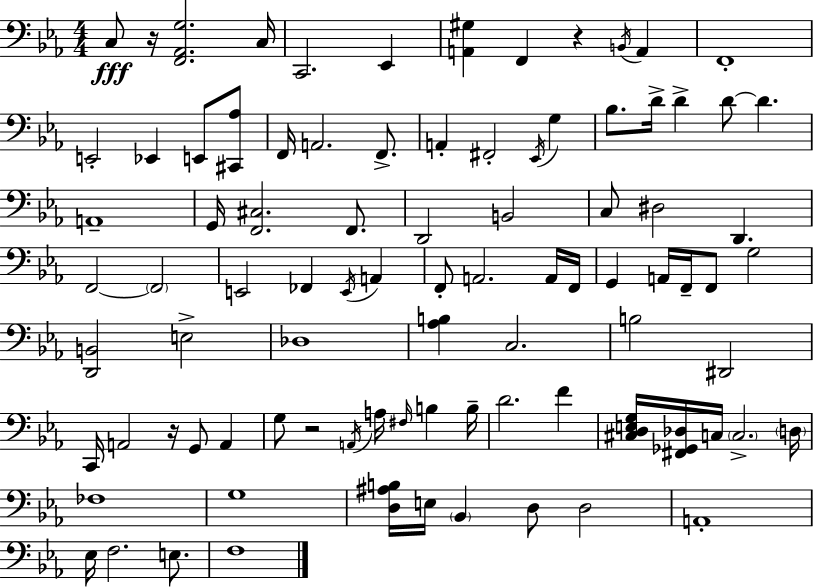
C3/e R/s [F2,Ab2,G3]/h. C3/s C2/h. Eb2/q [A2,G#3]/q F2/q R/q {B2/s} A2/q F2/w E2/h Eb2/q E2/e [C#2,Ab3]/e F2/s A2/h. F2/e. A2/q F#2/h {Eb2/s} G3/q Bb3/e. D4/s D4/q D4/e D4/q. A2/w G2/s [F2,C#3]/h. F2/e. D2/h B2/h C3/e D#3/h D2/q. F2/h F2/h E2/h Fb2/q {E2/s} A2/q F2/e A2/h. A2/s F2/s G2/q A2/s F2/s F2/e G3/h [D2,B2]/h E3/h Db3/w [Ab3,B3]/q C3/h. B3/h D#2/h C2/s A2/h R/s G2/e A2/q G3/e R/h {A2/s} A3/s {F#3/s} B3/q B3/s D4/h. F4/q [C#3,D3,E3,G3]/s [F#2,Gb2,Db3]/s C3/s C3/h. D3/s Fb3/w G3/w [D3,A#3,B3]/s E3/s Bb2/q D3/e D3/h A2/w Eb3/s F3/h. E3/e. F3/w